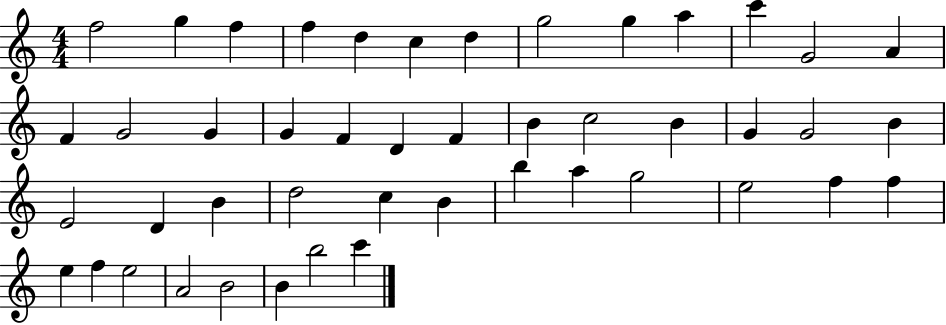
F5/h G5/q F5/q F5/q D5/q C5/q D5/q G5/h G5/q A5/q C6/q G4/h A4/q F4/q G4/h G4/q G4/q F4/q D4/q F4/q B4/q C5/h B4/q G4/q G4/h B4/q E4/h D4/q B4/q D5/h C5/q B4/q B5/q A5/q G5/h E5/h F5/q F5/q E5/q F5/q E5/h A4/h B4/h B4/q B5/h C6/q